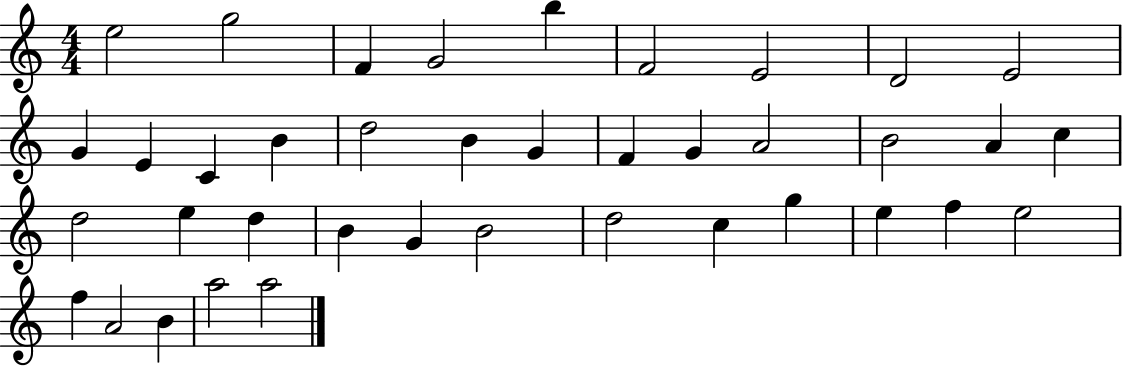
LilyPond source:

{
  \clef treble
  \numericTimeSignature
  \time 4/4
  \key c \major
  e''2 g''2 | f'4 g'2 b''4 | f'2 e'2 | d'2 e'2 | \break g'4 e'4 c'4 b'4 | d''2 b'4 g'4 | f'4 g'4 a'2 | b'2 a'4 c''4 | \break d''2 e''4 d''4 | b'4 g'4 b'2 | d''2 c''4 g''4 | e''4 f''4 e''2 | \break f''4 a'2 b'4 | a''2 a''2 | \bar "|."
}